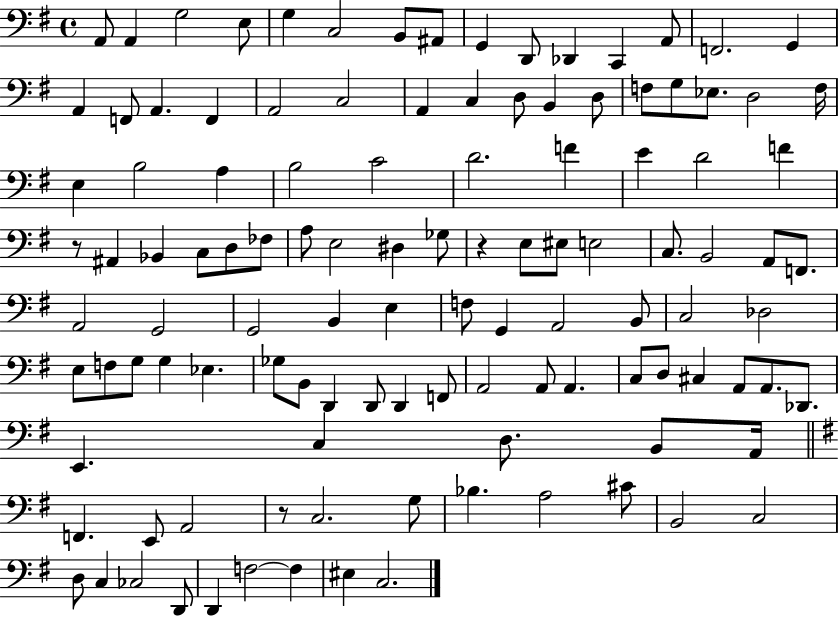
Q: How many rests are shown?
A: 3